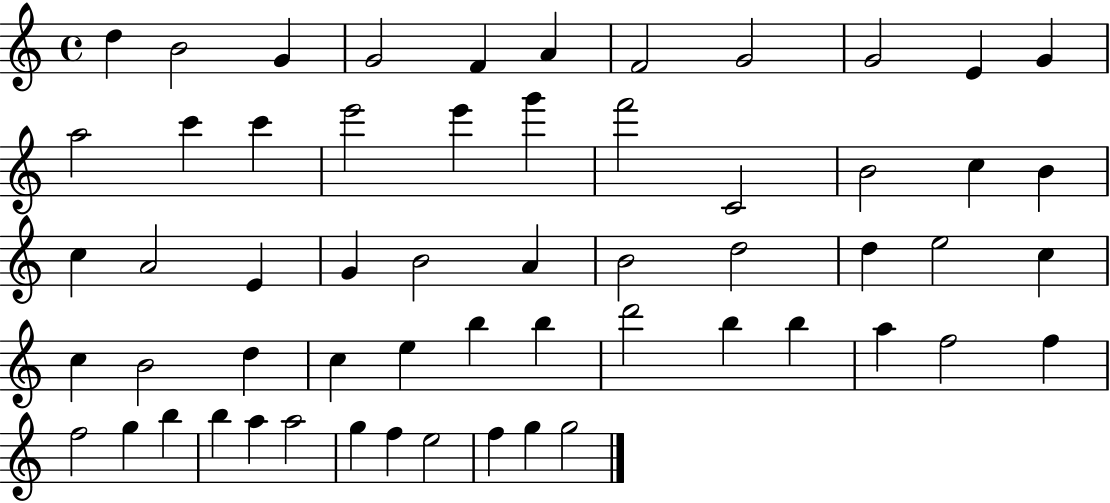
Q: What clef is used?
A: treble